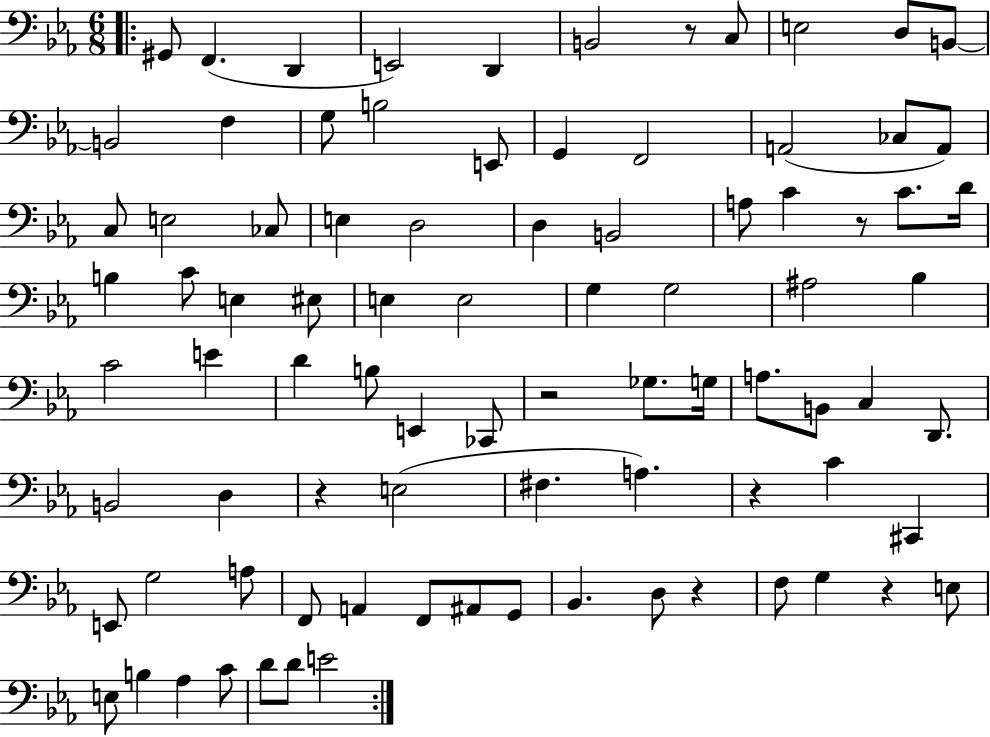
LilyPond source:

{
  \clef bass
  \numericTimeSignature
  \time 6/8
  \key ees \major
  \repeat volta 2 { \bar ".|:" gis,8 f,4.( d,4 | e,2) d,4 | b,2 r8 c8 | e2 d8 b,8~ | \break b,2 f4 | g8 b2 e,8 | g,4 f,2 | a,2( ces8 a,8) | \break c8 e2 ces8 | e4 d2 | d4 b,2 | a8 c'4 r8 c'8. d'16 | \break b4 c'8 e4 eis8 | e4 e2 | g4 g2 | ais2 bes4 | \break c'2 e'4 | d'4 b8 e,4 ces,8 | r2 ges8. g16 | a8. b,8 c4 d,8. | \break b,2 d4 | r4 e2( | fis4. a4.) | r4 c'4 cis,4 | \break e,8 g2 a8 | f,8 a,4 f,8 ais,8 g,8 | bes,4. d8 r4 | f8 g4 r4 e8 | \break e8 b4 aes4 c'8 | d'8 d'8 e'2 | }
}